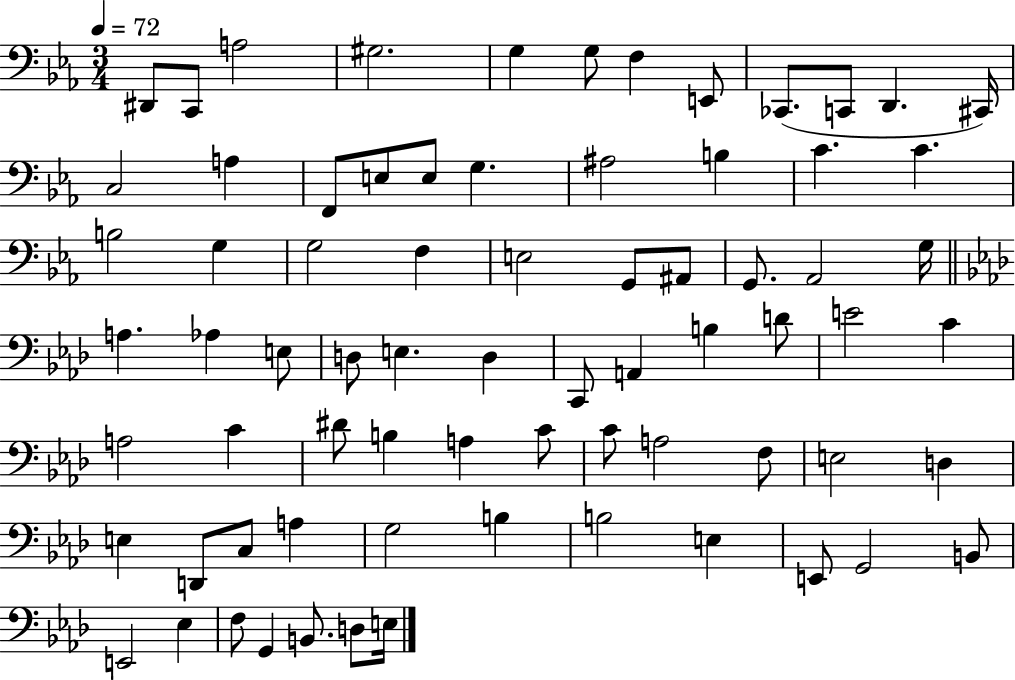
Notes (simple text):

D#2/e C2/e A3/h G#3/h. G3/q G3/e F3/q E2/e Cb2/e. C2/e D2/q. C#2/s C3/h A3/q F2/e E3/e E3/e G3/q. A#3/h B3/q C4/q. C4/q. B3/h G3/q G3/h F3/q E3/h G2/e A#2/e G2/e. Ab2/h G3/s A3/q. Ab3/q E3/e D3/e E3/q. D3/q C2/e A2/q B3/q D4/e E4/h C4/q A3/h C4/q D#4/e B3/q A3/q C4/e C4/e A3/h F3/e E3/h D3/q E3/q D2/e C3/e A3/q G3/h B3/q B3/h E3/q E2/e G2/h B2/e E2/h Eb3/q F3/e G2/q B2/e. D3/e E3/s